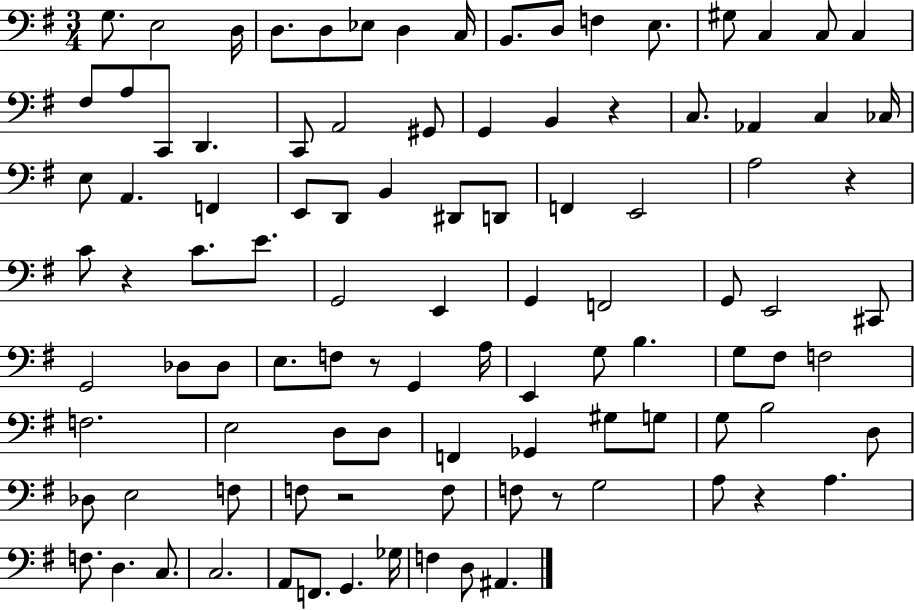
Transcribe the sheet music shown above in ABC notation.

X:1
T:
M:3/4
L:1/8
K:G clef=bass
G,3/2 E,4 D,/2 | D,3/2 D, _E, D,2 C,/2 | B,,3/2 D, =F,2 E,3/2 | ^G, C,2 C, C,2 |
F, A, C,, D,,3 | C,, A,,4 ^G,, | G,,2 B,,2 z2 | C,3/2 _A,,2 C,2 _C,/2 |
E, A,,3 =F,,2 | E,, D,, B,,2 ^D,, =D,, | =F,,2 E,,4 | A,4 z2 |
C z2 C3/2 E3/2 | G,,4 E,,2 | G,,2 =F,,4 | G,, E,,4 ^C,, |
G,,4 _D, _D, | E,3/2 =F, z G,,2 A,/2 | E,,2 G, B,3 | G, F, =F,4 |
=F,6 | E,4 D, D, | =F,,2 _G,,2 ^G, =G, | G, B,4 D, |
_D, E,4 =F, | =F, z4 =F, | =F, z G,4 | A, z2 A,3 |
=F,3/2 D,3 C,3/2 | C,6 | A,, =F,,3/2 G,,3 _G,/2 | =F,2 D, ^A,,3 |]